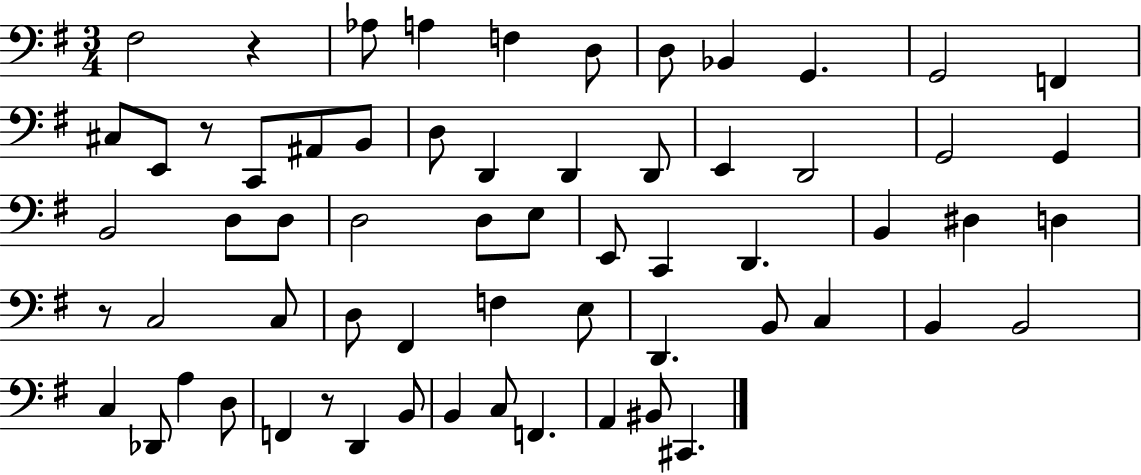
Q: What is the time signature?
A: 3/4